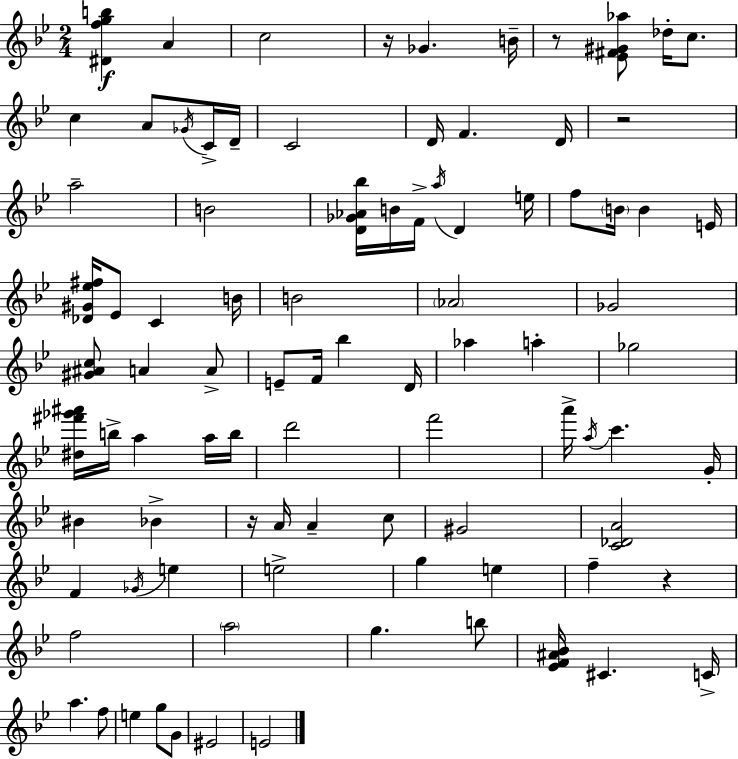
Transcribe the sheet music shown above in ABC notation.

X:1
T:
M:2/4
L:1/8
K:Gm
!f![^Dfg=b]2 A2 | c4 | z/2 _G3 !tenuto!=B/2 | z [E^F^G_a] ._d/2 c3/2 |
c2 A {/_G/2} !accent!C/2 !tenuto!D/2 | C4 | D/2 F3 D/2 | z4 |
!tenuto!a4 | =B4 | [D_G_Ab]/2 =B/2 !accent!F/2 {/=a/2} D2 =e/2 | f =B/2 =B2 =E/2 |
[_D^Ge^f]/2 E C2 =B/2 | =B4 | _A4 | _G4 |
[^G^Ac] =A2 !accent!=A | !tenuto!=E F/2 b2 D/2 | _a2 .=a2 | _g4 |
[^d^f'_g'^a']/2 !accent!=b/2 =a2 =a/2 =b/2 | d'4 | f'4 | !accent!a'/2 {/a/2} c'3 .G/2 |
^B2 !accent!_B2 | z/2 A/2 !tenuto!A2 c | ^G4 | [C_DA]4 |
F2 {/_G/2} =e2 | !accent!=e4 | g2 =e2 | !tenuto!f2 z2 |
f4 | a4 | g3 =b | [EF^AB]/2 ^C3 !accent!=C/2 |
a3 f | =e2 g G | ^E4 | =E4 |]